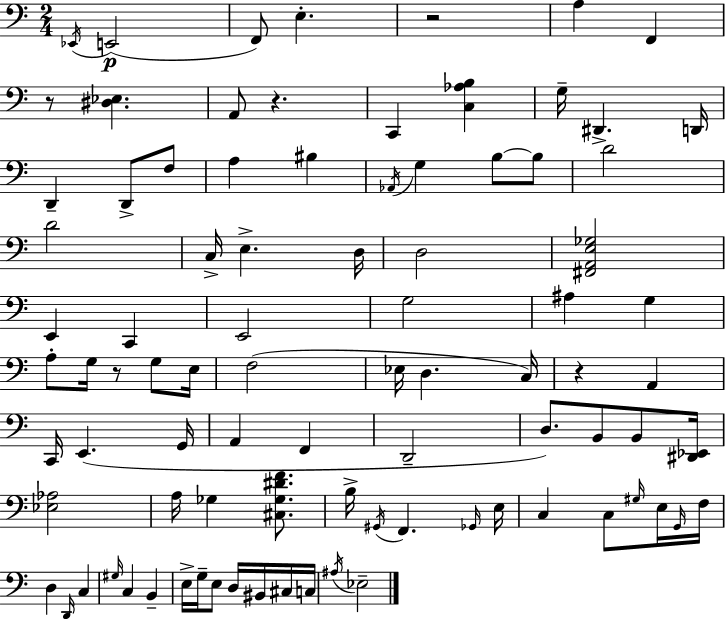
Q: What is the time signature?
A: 2/4